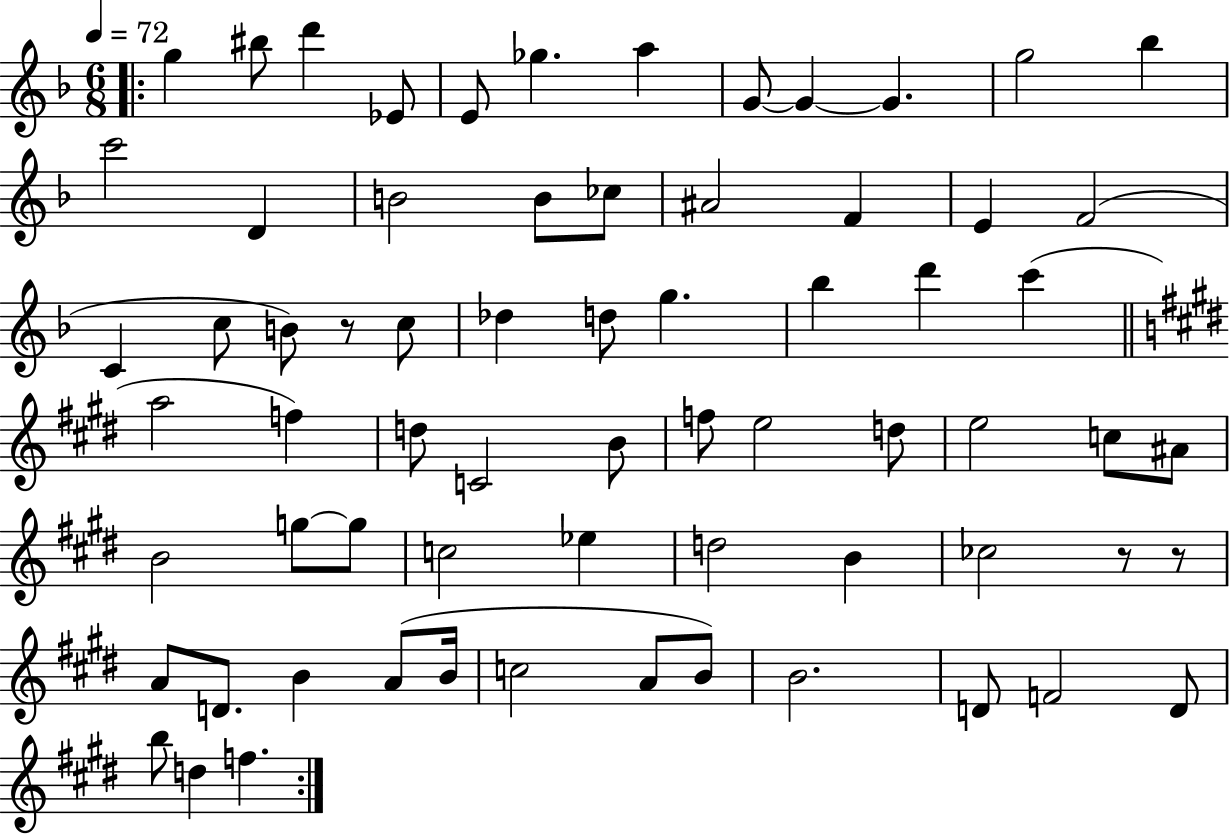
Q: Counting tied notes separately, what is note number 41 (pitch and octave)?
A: C5